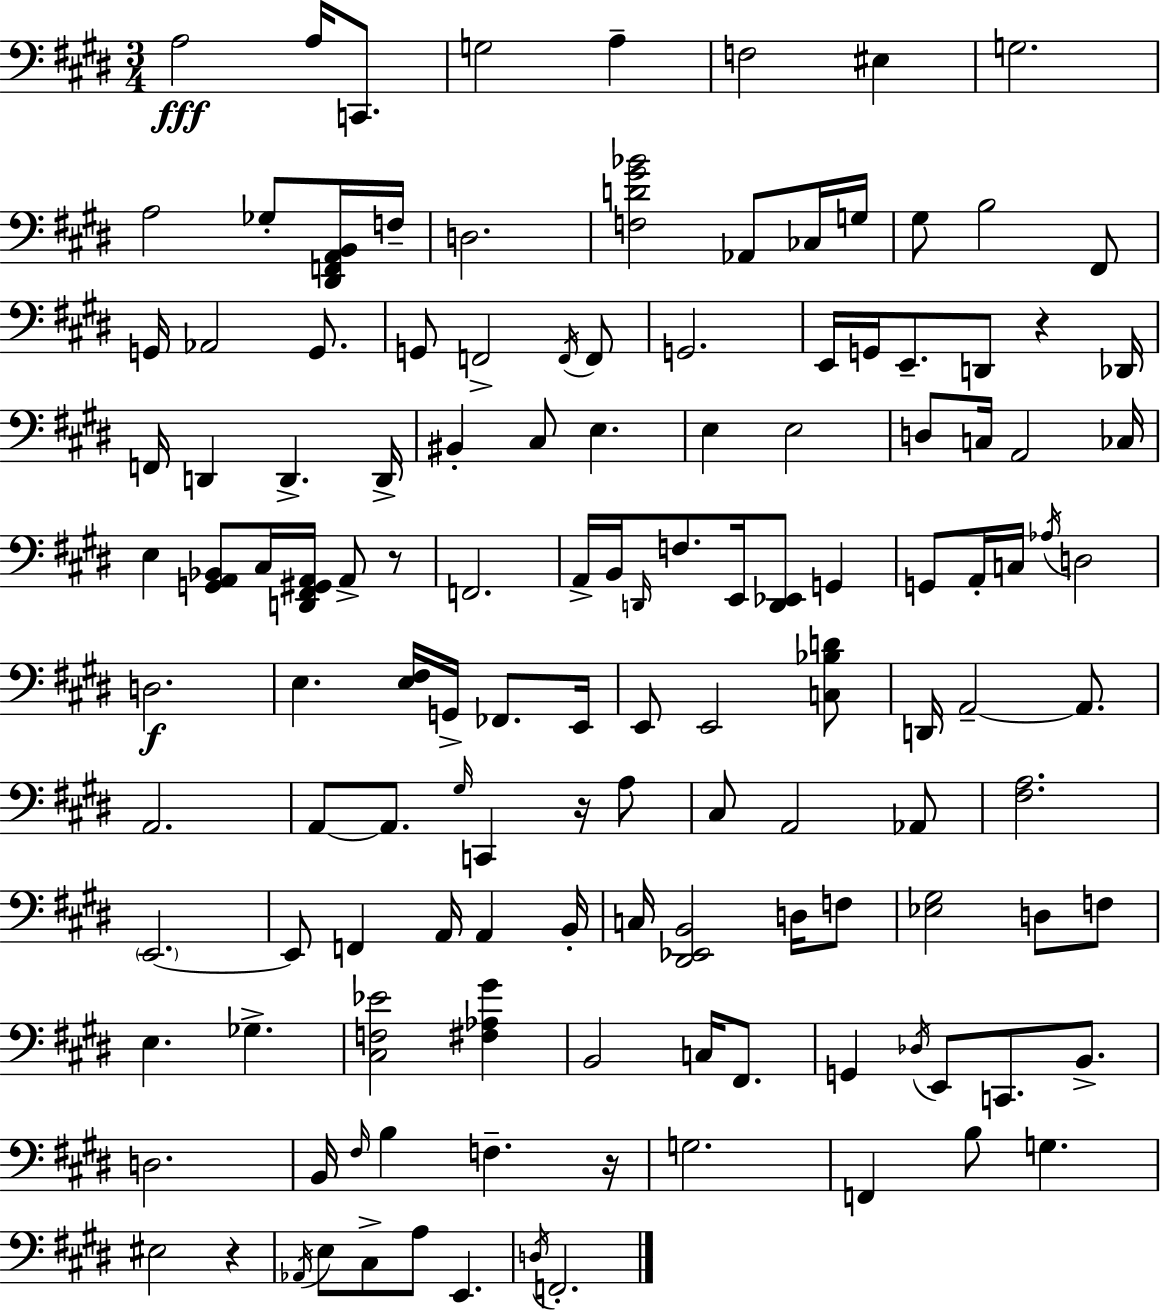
A3/h A3/s C2/e. G3/h A3/q F3/h E#3/q G3/h. A3/h Gb3/e [D#2,F2,A2,B2]/s F3/s D3/h. [F3,D4,G#4,Bb4]/h Ab2/e Cb3/s G3/s G#3/e B3/h F#2/e G2/s Ab2/h G2/e. G2/e F2/h {F2/s} F2/e G2/h. E2/s G2/s E2/e. D2/e R/q Db2/s F2/s D2/q D2/q. D2/s B#2/q C#3/e E3/q. E3/q E3/h D3/e C3/s A2/h Cb3/s E3/q [G2,A2,Bb2]/e C#3/s [D2,F#2,G#2,A2]/s A2/e R/e F2/h. A2/s B2/s {D2/s} F3/e. E2/s [D2,Eb2]/e G2/q G2/e A2/s C3/s {Ab3/s} D3/h D3/h. E3/q. [E3,F#3]/s G2/s Fb2/e. E2/s E2/e E2/h [C3,Bb3,D4]/e D2/s A2/h A2/e. A2/h. A2/e A2/e. {G#3/s} C2/q R/s A3/e C#3/e A2/h Ab2/e [F#3,A3]/h. E2/h. E2/e F2/q A2/s A2/q B2/s C3/s [D#2,Eb2,B2]/h D3/s F3/e [Eb3,G#3]/h D3/e F3/e E3/q. Gb3/q. [C#3,F3,Eb4]/h [F#3,Ab3,G#4]/q B2/h C3/s F#2/e. G2/q {Db3/s} E2/e C2/e. B2/e. D3/h. B2/s {F#3/s} B3/q F3/q. R/s G3/h. F2/q B3/e G3/q. E#3/h R/q {Ab2/s} E3/e C#3/e A3/e E2/q. {D3/s} F2/h.